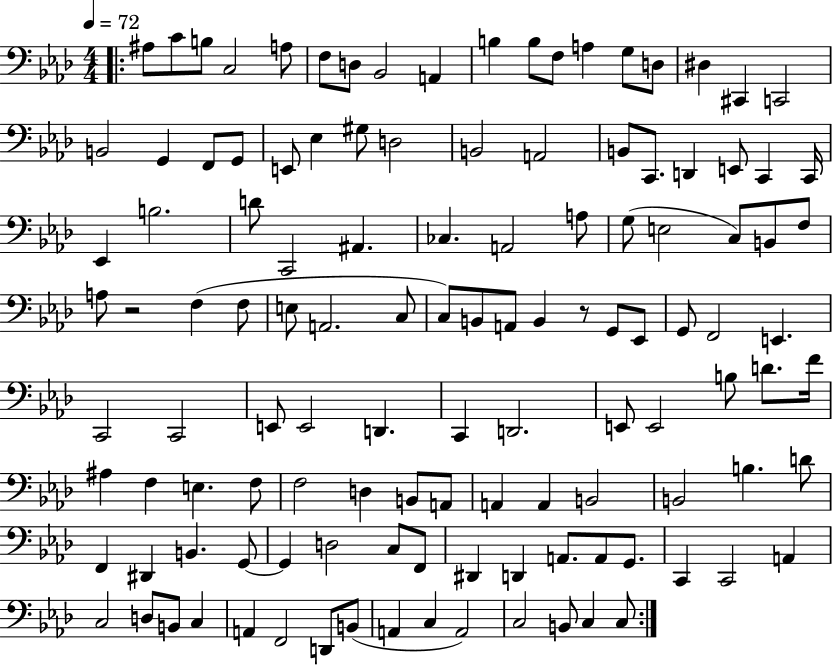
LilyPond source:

{
  \clef bass
  \numericTimeSignature
  \time 4/4
  \key aes \major
  \tempo 4 = 72
  \repeat volta 2 { \bar ".|:" ais8 c'8 b8 c2 a8 | f8 d8 bes,2 a,4 | b4 b8 f8 a4 g8 d8 | dis4 cis,4 c,2 | \break b,2 g,4 f,8 g,8 | e,8 ees4 gis8 d2 | b,2 a,2 | b,8 c,8. d,4 e,8 c,4 c,16 | \break ees,4 b2. | d'8 c,2 ais,4. | ces4. a,2 a8 | g8( e2 c8) b,8 f8 | \break a8 r2 f4( f8 | e8 a,2. c8 | c8) b,8 a,8 b,4 r8 g,8 ees,8 | g,8 f,2 e,4. | \break c,2 c,2 | e,8 e,2 d,4. | c,4 d,2. | e,8 e,2 b8 d'8. f'16 | \break ais4 f4 e4. f8 | f2 d4 b,8 a,8 | a,4 a,4 b,2 | b,2 b4. d'8 | \break f,4 dis,4 b,4. g,8~ | g,4 d2 c8 f,8 | dis,4 d,4 a,8. a,8 g,8. | c,4 c,2 a,4 | \break c2 d8 b,8 c4 | a,4 f,2 d,8 b,8( | a,4 c4 a,2) | c2 b,8 c4 c8 | \break }
}